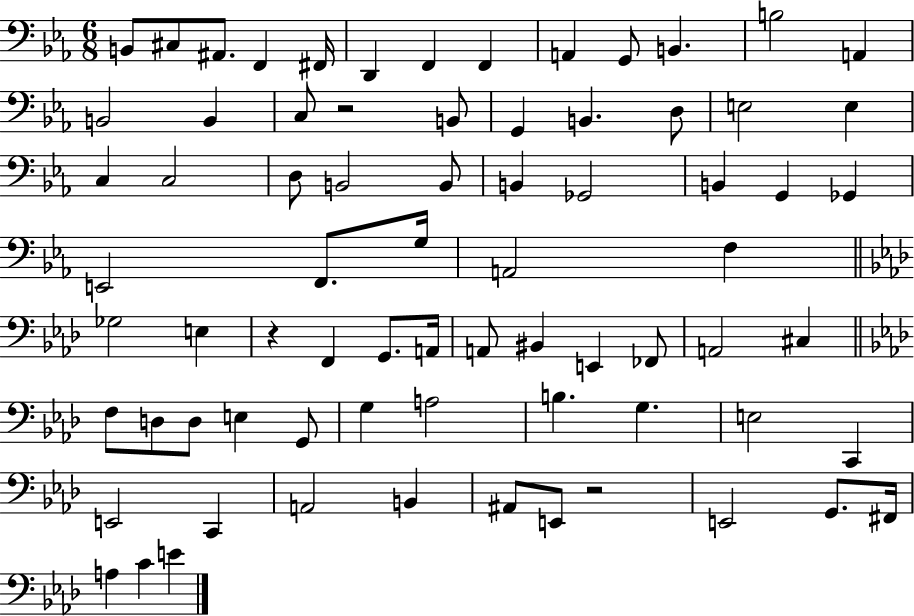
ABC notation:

X:1
T:
M:6/8
L:1/8
K:Eb clef=bass
=B,, ^C, ^A,,3/2 F,,2 ^F,,/2 | D,,2 F,,2 F,,2 | =A,,2 G,, =B,,3 | =B,4 =A,,2 |
=B,,4 =B,,2 | C, z4 =B,, | G,,2 =B,,3 D, | =E,4 =E,2 |
C,2 C,4 | D, =B,,4 =B,, | =B,,2 _G,,4 | =B,,2 G,,2 _G,,2 |
=E,,4 F,,3/2 G,/2 | =A,,4 F,2 ||
K:Fm clef=bass
_G,4 =E,2 | z2 F,,2 G,,3/2 =A,,/2 | =A,, ^B,,2 =E,,2 _F,, | =A,,4 ^C,2 ||
K:Ab clef=bass
F, =D, =D, =E,2 G,, | G,2 =A,4 | =B,3 G,3 | =E,4 C,,2 |
=E,,4 C,,2 | =A,,4 =B,,2 | ^A,, =E,, z4 | =E,,4 G,,3/2 ^F,,/2 |
=A,2 C2 =E2 |]